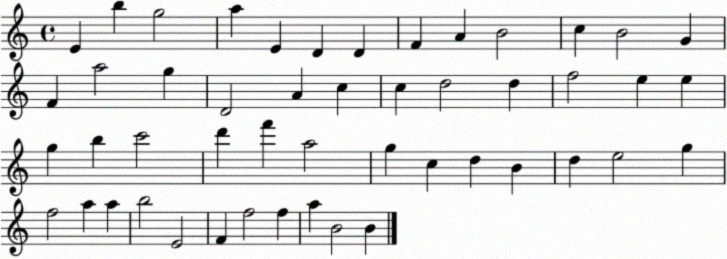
X:1
T:
M:C
L:1/8
K:C
E2 b2 g4 | a2 E2 D2 D2 | F2 A2 B4 | c2 B4 G2 |
F2 a4 g2 | D4 A2 c2 | c2 d4 d2 | f4 e2 e2 |
g2 b2 c'4 | d'2 f'2 a4 | g2 c2 d2 B2 | d2 e4 g2 |
f4 a2 a2 | b4 E4 | F2 f4 f2 | a2 B4 B2 |]